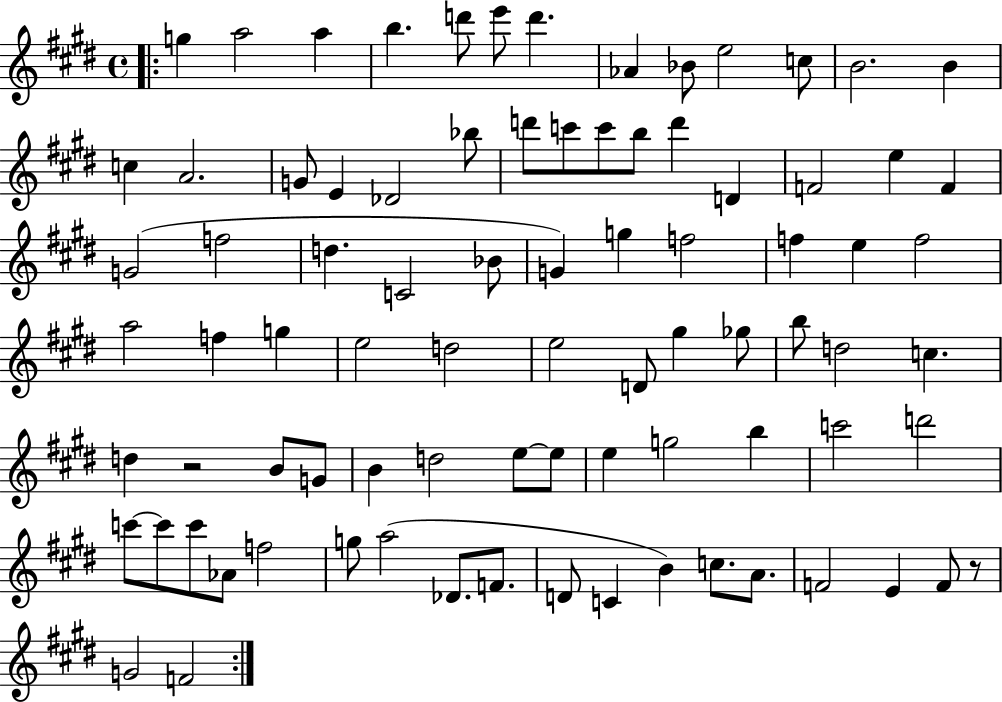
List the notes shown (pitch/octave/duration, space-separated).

G5/q A5/h A5/q B5/q. D6/e E6/e D6/q. Ab4/q Bb4/e E5/h C5/e B4/h. B4/q C5/q A4/h. G4/e E4/q Db4/h Bb5/e D6/e C6/e C6/e B5/e D6/q D4/q F4/h E5/q F4/q G4/h F5/h D5/q. C4/h Bb4/e G4/q G5/q F5/h F5/q E5/q F5/h A5/h F5/q G5/q E5/h D5/h E5/h D4/e G#5/q Gb5/e B5/e D5/h C5/q. D5/q R/h B4/e G4/e B4/q D5/h E5/e E5/e E5/q G5/h B5/q C6/h D6/h C6/e C6/e C6/e Ab4/e F5/h G5/e A5/h Db4/e. F4/e. D4/e C4/q B4/q C5/e. A4/e. F4/h E4/q F4/e R/e G4/h F4/h